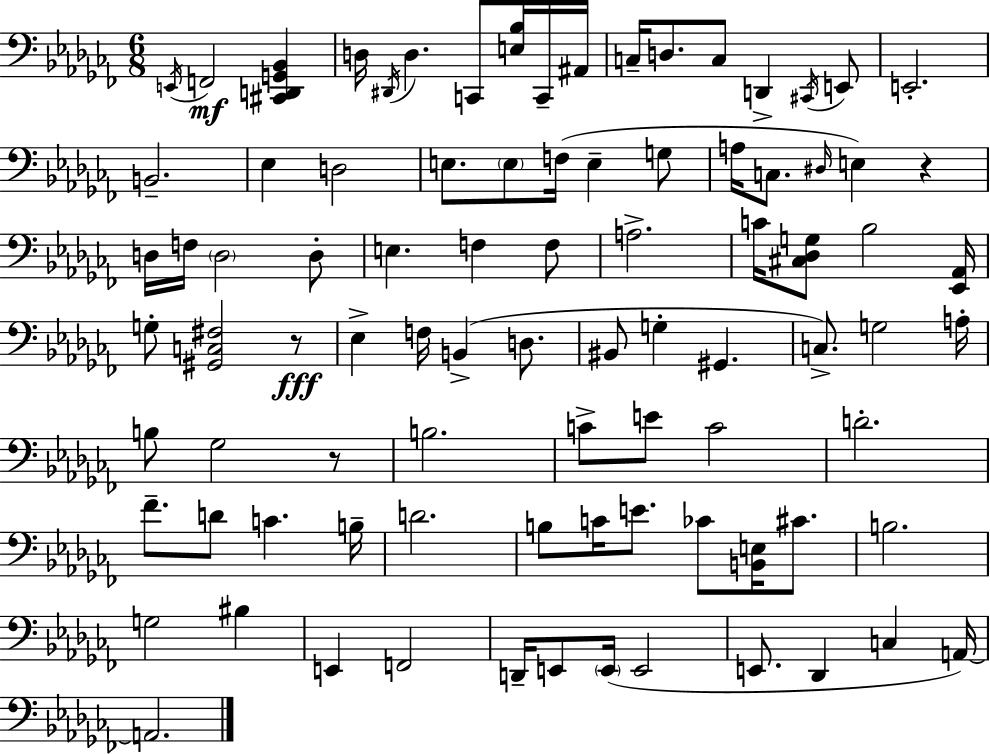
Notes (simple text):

{E2/s} F2/h [C#2,D2,G2,Bb2]/q D3/s {D#2/s} D3/q. C2/e [E3,Bb3]/s C2/s A#2/s C3/s D3/e. C3/e D2/q {C#2/s} E2/e E2/h. B2/h. Eb3/q D3/h E3/e. E3/e F3/s E3/q G3/e A3/s C3/e. {D#3/s} E3/q R/q D3/s F3/s D3/h D3/e E3/q. F3/q F3/e A3/h. C4/s [C#3,Db3,G3]/e Bb3/h [Eb2,Ab2]/s G3/e [G#2,C3,F#3]/h R/e Eb3/q F3/s B2/q D3/e. B#2/e G3/q G#2/q. C3/e. G3/h A3/s B3/e Gb3/h R/e B3/h. C4/e E4/e C4/h D4/h. Fb4/e. D4/e C4/q. B3/s D4/h. B3/e C4/s E4/e. Cb4/e [B2,E3]/s C#4/e. B3/h. G3/h B#3/q E2/q F2/h D2/s E2/e E2/s E2/h E2/e. Db2/q C3/q A2/s A2/h.